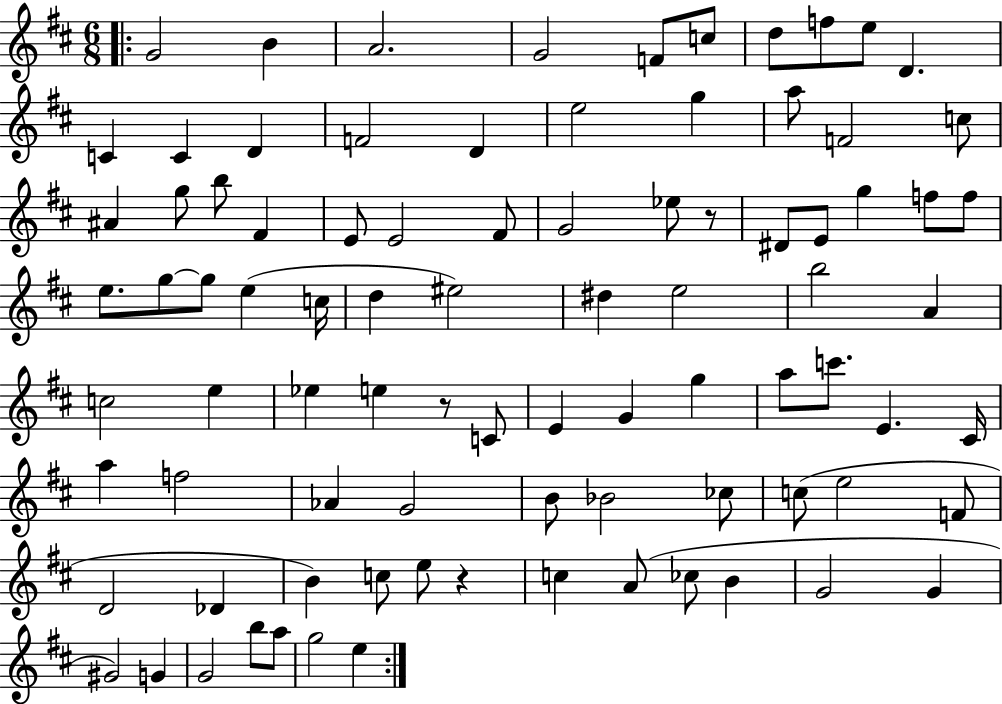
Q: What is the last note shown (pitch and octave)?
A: E5